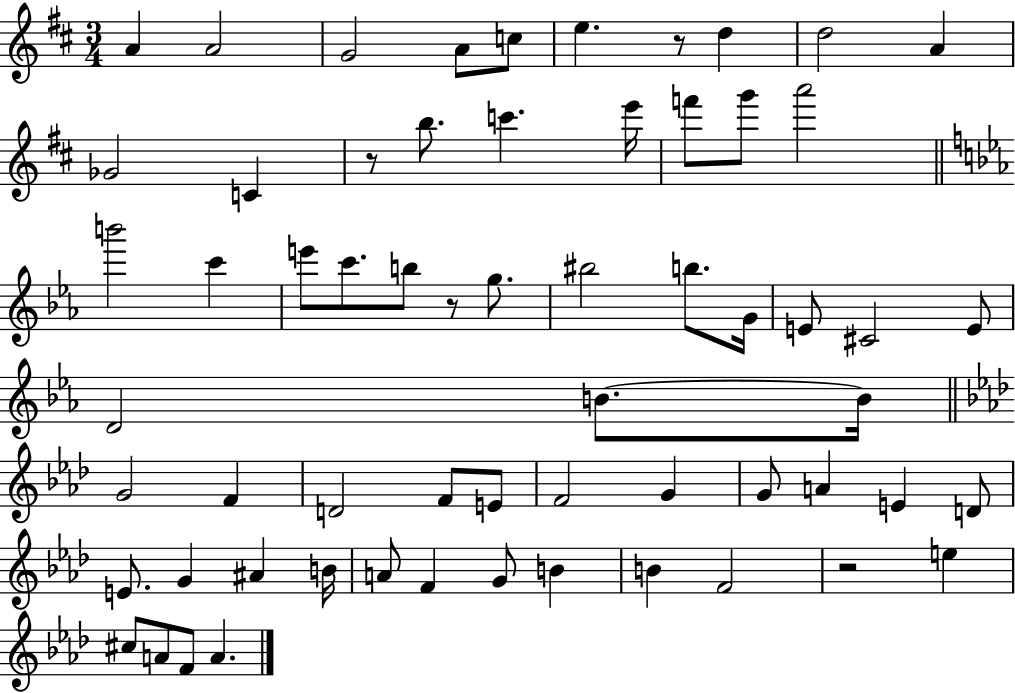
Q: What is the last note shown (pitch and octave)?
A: A4